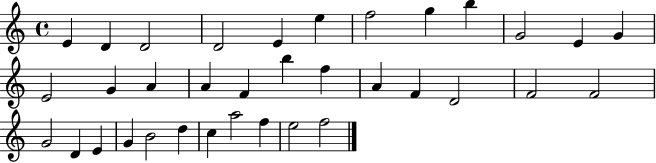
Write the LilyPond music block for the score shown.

{
  \clef treble
  \time 4/4
  \defaultTimeSignature
  \key c \major
  e'4 d'4 d'2 | d'2 e'4 e''4 | f''2 g''4 b''4 | g'2 e'4 g'4 | \break e'2 g'4 a'4 | a'4 f'4 b''4 f''4 | a'4 f'4 d'2 | f'2 f'2 | \break g'2 d'4 e'4 | g'4 b'2 d''4 | c''4 a''2 f''4 | e''2 f''2 | \break \bar "|."
}